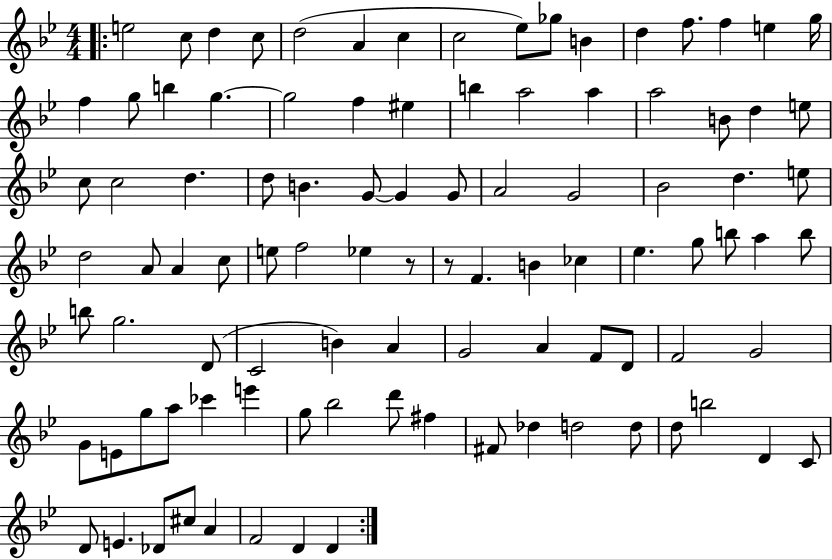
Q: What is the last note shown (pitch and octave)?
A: D4